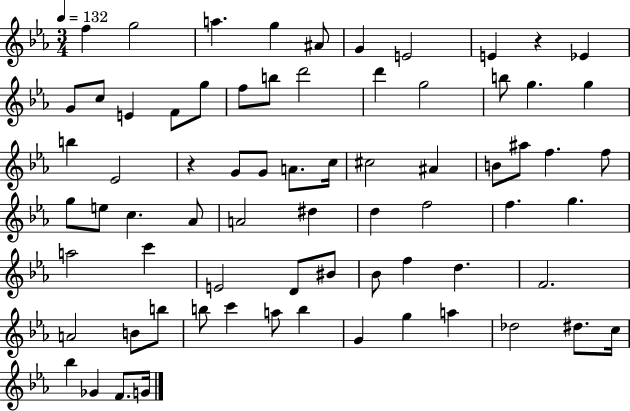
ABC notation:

X:1
T:
M:3/4
L:1/8
Q:1/4=132
K:Eb
f2 g4 | =a3 g2 ^A | G2 =E4 | =E2 z2 _E2 |
G c =E2 F g | f =b d'4 | d'2 g4 | =b g3 g2 |
=b2 E4 | z2 G G =A3/2 c/2 | ^c4 ^A2 | =B ^a f3 f |
g =e c3 A | =A4 ^d2 | d2 f4 | f3 g3 |
=a4 c'2 | =E4 D ^B | B f2 d3 | F6 |
=A4 =B =b | =b c'2 =a =b2 | G2 g2 =a2 | _d4 ^d3/2 c/2 |
b2 _G2 F3/2 =G/2 |]